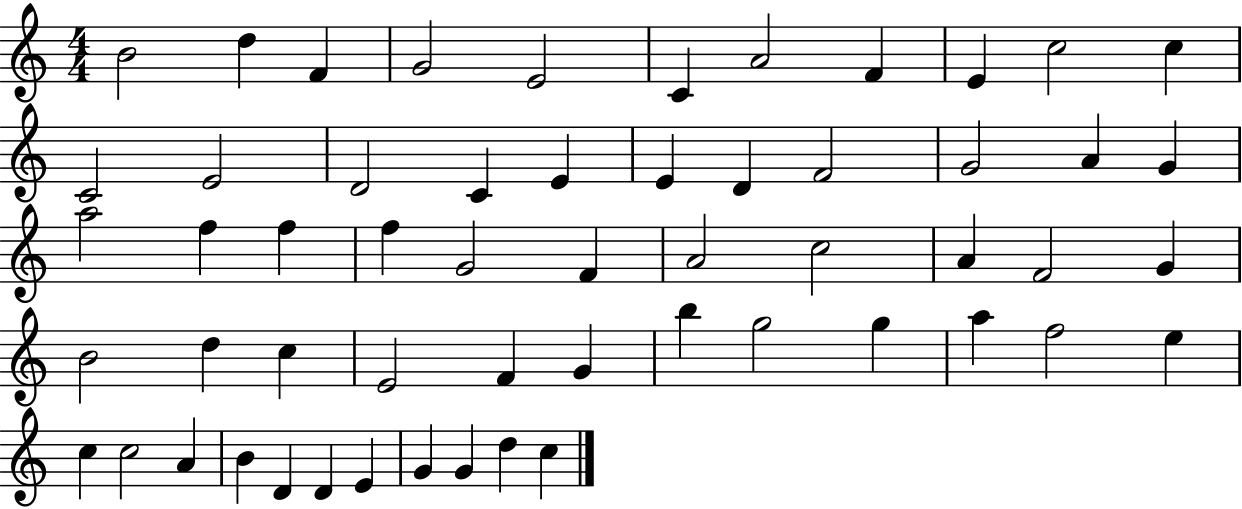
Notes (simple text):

B4/h D5/q F4/q G4/h E4/h C4/q A4/h F4/q E4/q C5/h C5/q C4/h E4/h D4/h C4/q E4/q E4/q D4/q F4/h G4/h A4/q G4/q A5/h F5/q F5/q F5/q G4/h F4/q A4/h C5/h A4/q F4/h G4/q B4/h D5/q C5/q E4/h F4/q G4/q B5/q G5/h G5/q A5/q F5/h E5/q C5/q C5/h A4/q B4/q D4/q D4/q E4/q G4/q G4/q D5/q C5/q